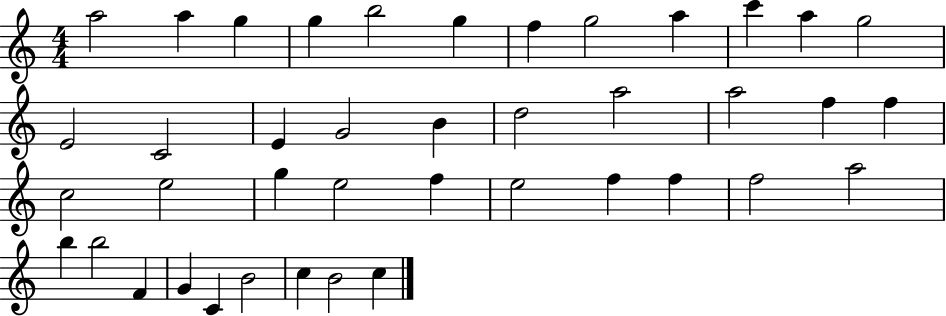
A5/h A5/q G5/q G5/q B5/h G5/q F5/q G5/h A5/q C6/q A5/q G5/h E4/h C4/h E4/q G4/h B4/q D5/h A5/h A5/h F5/q F5/q C5/h E5/h G5/q E5/h F5/q E5/h F5/q F5/q F5/h A5/h B5/q B5/h F4/q G4/q C4/q B4/h C5/q B4/h C5/q